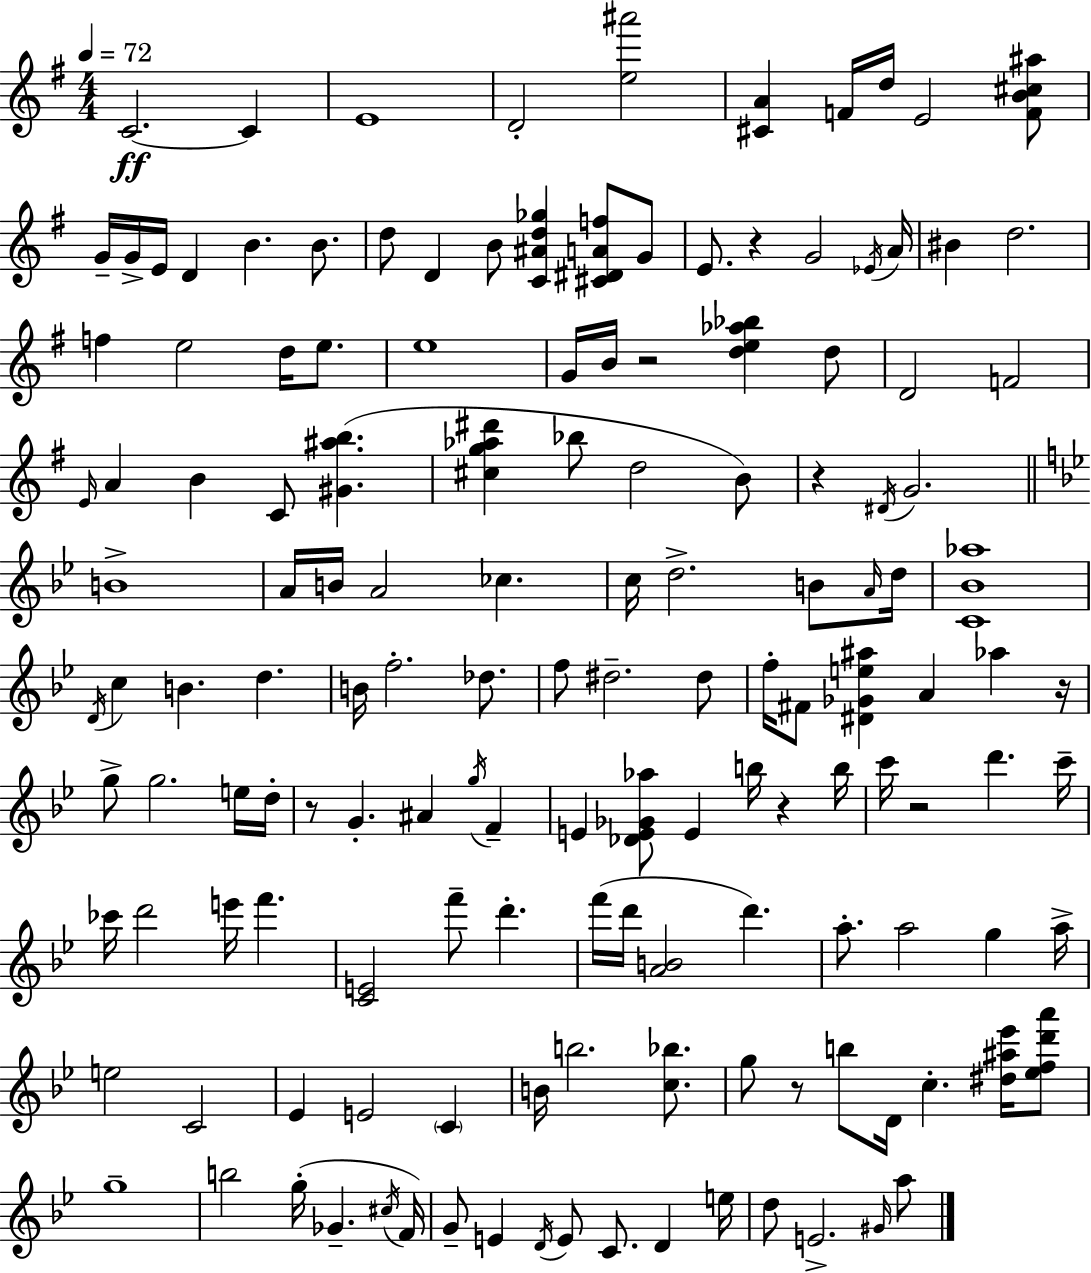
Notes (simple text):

C4/h. C4/q E4/w D4/h [E5,A#6]/h [C#4,A4]/q F4/s D5/s E4/h [F4,B4,C#5,A#5]/e G4/s G4/s E4/s D4/q B4/q. B4/e. D5/e D4/q B4/e [C4,A#4,D5,Gb5]/q [C#4,D#4,A4,F5]/e G4/e E4/e. R/q G4/h {Eb4/s} A4/s B#4/q D5/h. F5/q E5/h D5/s E5/e. E5/w G4/s B4/s R/h [D5,E5,Ab5,Bb5]/q D5/e D4/h F4/h {E4/s} A4/q B4/q C4/e [G#4,A#5,B5]/q. [C#5,G5,Ab5,D#6]/q Bb5/e D5/h B4/e R/q {D#4/s} G4/h. B4/w A4/s B4/s A4/h Cb5/q. C5/s D5/h. B4/e {A4/s} D5/s [C4,Bb4,Ab5]/w {D4/s} C5/q B4/q. D5/q. B4/s F5/h. Db5/e. F5/e D#5/h. D#5/e F5/s F#4/e [D#4,Gb4,E5,A#5]/q A4/q Ab5/q R/s G5/e G5/h. E5/s D5/s R/e G4/q. A#4/q {G5/s} F4/q E4/q [Db4,E4,Gb4,Ab5]/e E4/q B5/s R/q B5/s C6/s R/h D6/q. C6/s Cb6/s D6/h E6/s F6/q. [C4,E4]/h F6/e D6/q. F6/s D6/s [A4,B4]/h D6/q. A5/e. A5/h G5/q A5/s E5/h C4/h Eb4/q E4/h C4/q B4/s B5/h. [C5,Bb5]/e. G5/e R/e B5/e D4/s C5/q. [D#5,A#5,Eb6]/s [Eb5,F5,D6,A6]/e G5/w B5/h G5/s Gb4/q. {C#5/s} F4/s G4/e E4/q {D4/s} E4/e C4/e. D4/q E5/s D5/e E4/h. {G#4/s} A5/e